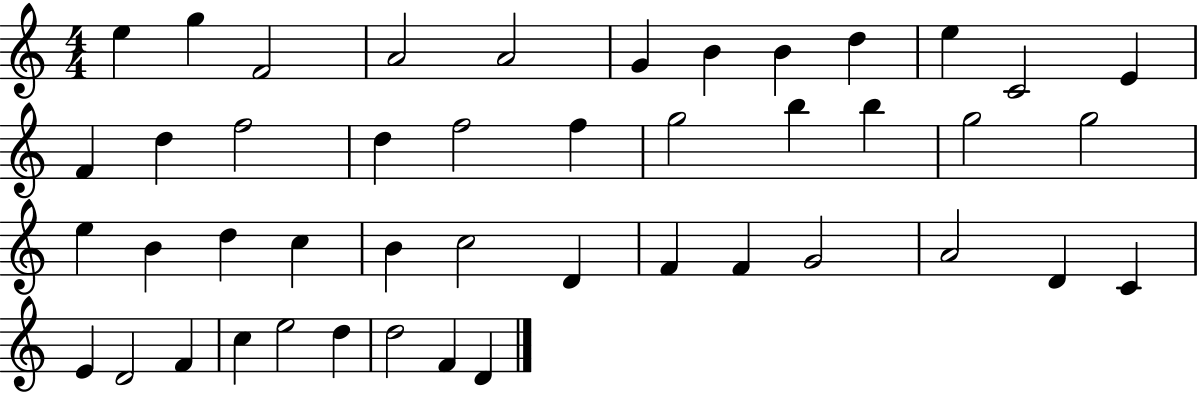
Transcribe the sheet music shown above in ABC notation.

X:1
T:
M:4/4
L:1/8
K:C
e2 g2 F4 | A4 A4 | G2 B2 B2 d2 | e2 C4 E2 |
F2 d2 f4 | d2 f4 f2 | g4 b2 b2 | g4 g4 |
e2 B2 d2 c2 | B2 c4 D2 | F2 F2 G4 | A4 D2 C2 |
E2 D4 F2 | c2 e4 d2 | d4 F2 D2 |]